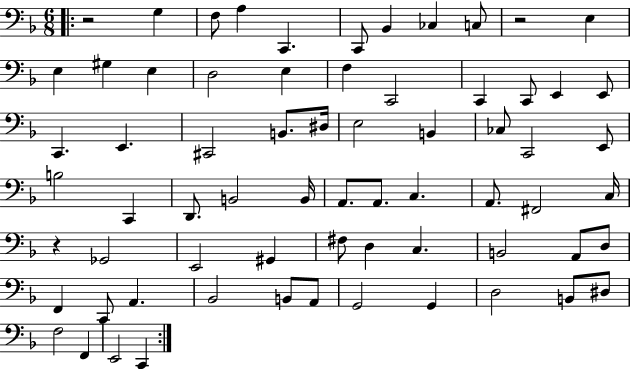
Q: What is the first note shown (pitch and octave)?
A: G3